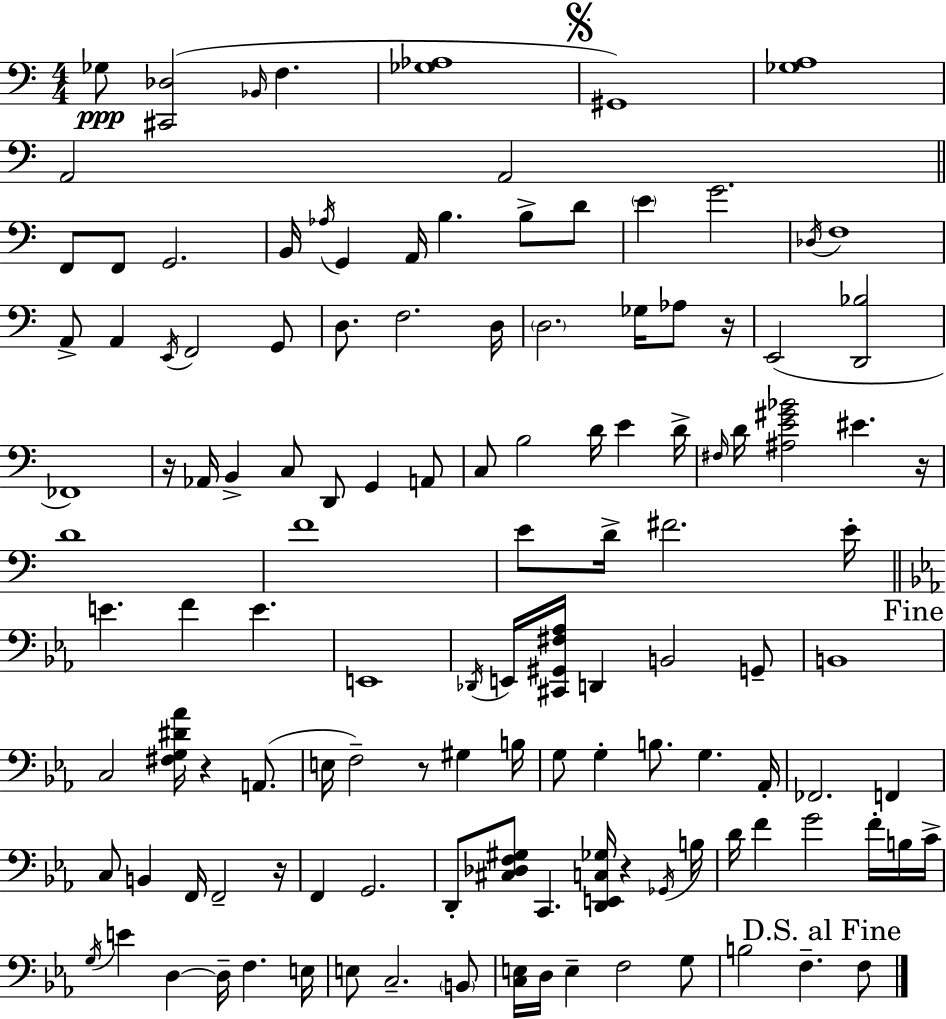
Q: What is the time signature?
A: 4/4